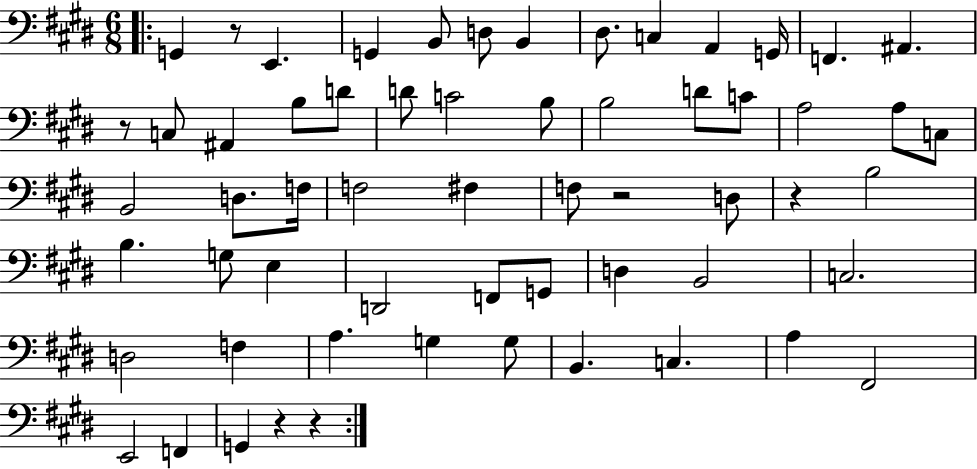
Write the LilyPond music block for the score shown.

{
  \clef bass
  \numericTimeSignature
  \time 6/8
  \key e \major
  \repeat volta 2 { \bar ".|:" g,4 r8 e,4. | g,4 b,8 d8 b,4 | dis8. c4 a,4 g,16 | f,4. ais,4. | \break r8 c8 ais,4 b8 d'8 | d'8 c'2 b8 | b2 d'8 c'8 | a2 a8 c8 | \break b,2 d8. f16 | f2 fis4 | f8 r2 d8 | r4 b2 | \break b4. g8 e4 | d,2 f,8 g,8 | d4 b,2 | c2. | \break d2 f4 | a4. g4 g8 | b,4. c4. | a4 fis,2 | \break e,2 f,4 | g,4 r4 r4 | }
}